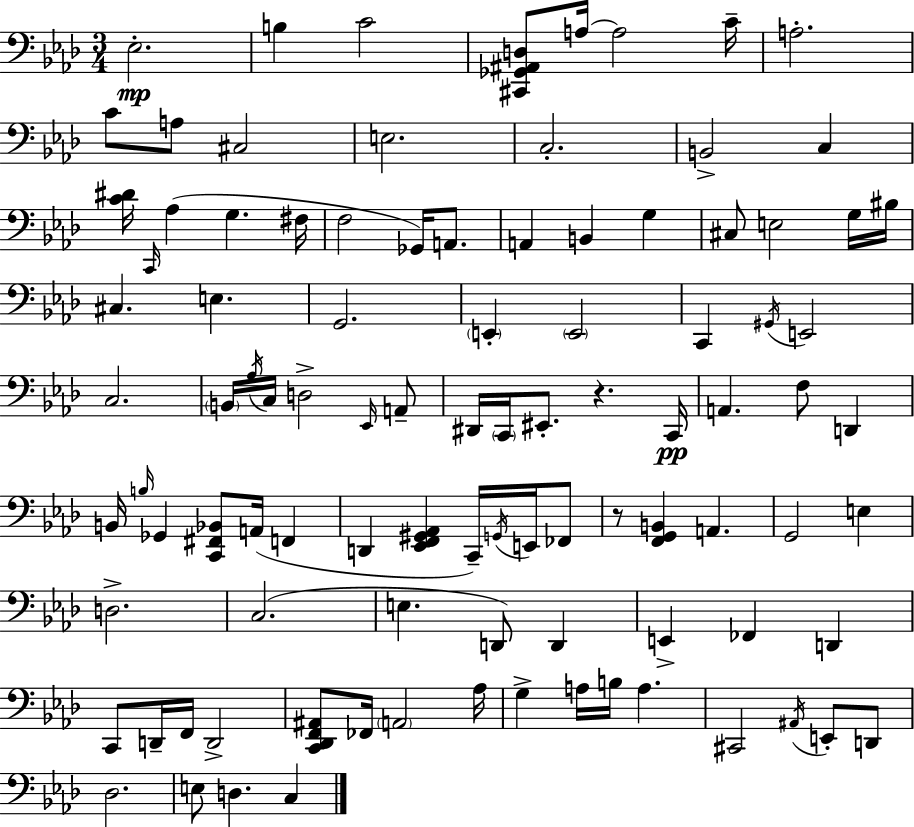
{
  \clef bass
  \numericTimeSignature
  \time 3/4
  \key f \minor
  ees2.-.\mp | b4 c'2 | <cis, ges, ais, d>8 a16~ a2 c'16-- | a2.-. | \break c'8 a8 cis2 | e2. | c2.-. | b,2-> c4 | \break <c' dis'>16 \grace { c,16 } aes4( g4. fis16 | f2 ges,16) a,8. | a,4 b,4 g4 | cis8 e2 g16 bis16 | \break cis4. e4. | g,2. | \parenthesize e,4-. \parenthesize e,2 | c,4 \acciaccatura { gis,16 } e,2 | \break c2. | \parenthesize b,16 \acciaccatura { aes16 } c16 d2-> \grace { ees,16 } a,8-- | dis,16 \parenthesize c,16 eis,8.-. r4. c,16\pp | a,4. f8 d,4 | \break b,16 \grace { b16 } ges,4 <c, fis, bes,>8 a,16( f,4 | d,4 <ees, f, gis, aes,>4 c,16--) \acciaccatura { g,16 } e,16 fes,8 | r8 <f, g, b,>4 a,4. | g,2 e4 | \break d2.-> | c2.( | e4. d,8) d,4 | e,4-> fes,4 d,4 | \break c,8 d,16-- f,16 d,2-> | <c, des, f, ais,>8 fes,16 \parenthesize a,2 aes16 | g4-> a16 b16 a4. | cis,2 \acciaccatura { ais,16 } e,8-. d,8 | \break des2. | e8 d4. c4 | \bar "|."
}